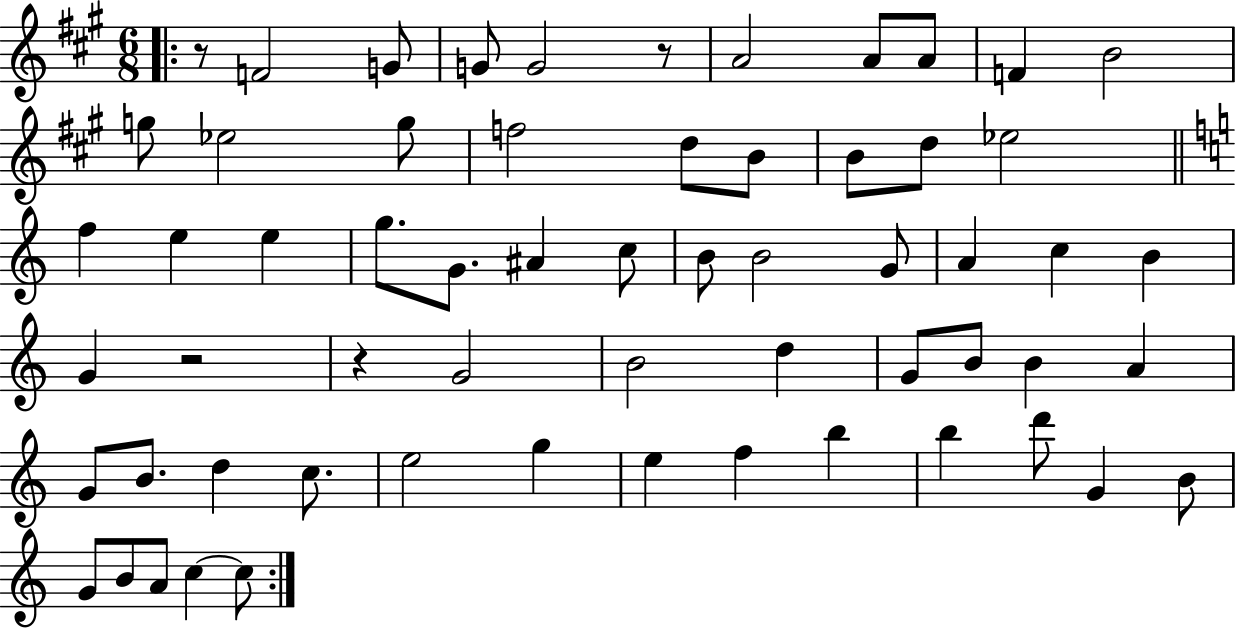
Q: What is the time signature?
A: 6/8